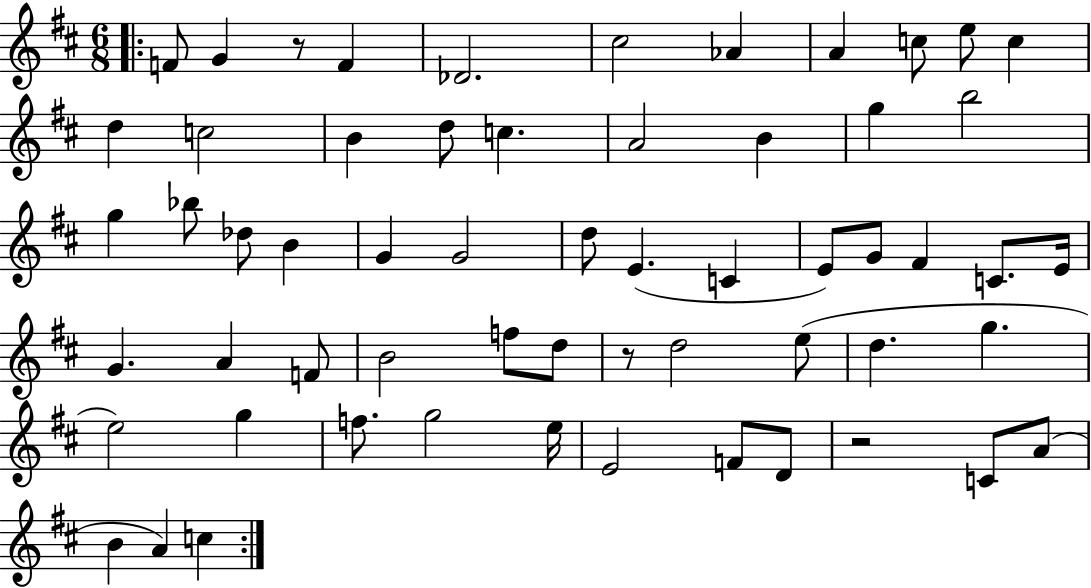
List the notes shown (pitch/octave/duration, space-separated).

F4/e G4/q R/e F4/q Db4/h. C#5/h Ab4/q A4/q C5/e E5/e C5/q D5/q C5/h B4/q D5/e C5/q. A4/h B4/q G5/q B5/h G5/q Bb5/e Db5/e B4/q G4/q G4/h D5/e E4/q. C4/q E4/e G4/e F#4/q C4/e. E4/s G4/q. A4/q F4/e B4/h F5/e D5/e R/e D5/h E5/e D5/q. G5/q. E5/h G5/q F5/e. G5/h E5/s E4/h F4/e D4/e R/h C4/e A4/e B4/q A4/q C5/q